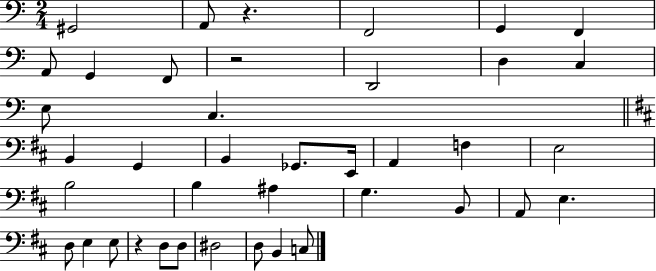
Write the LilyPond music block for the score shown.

{
  \clef bass
  \numericTimeSignature
  \time 2/4
  \key c \major
  gis,2 | a,8 r4. | f,2 | g,4 f,4 | \break a,8 g,4 f,8 | r2 | d,2 | d4 c4 | \break e8 c4. | \bar "||" \break \key d \major b,4 g,4 | b,4 ges,8. e,16 | a,4 f4 | e2 | \break b2 | b4 ais4 | g4. b,8 | a,8 e4. | \break d8 e4 e8 | r4 d8 d8 | dis2 | d8 b,4 c8 | \break \bar "|."
}